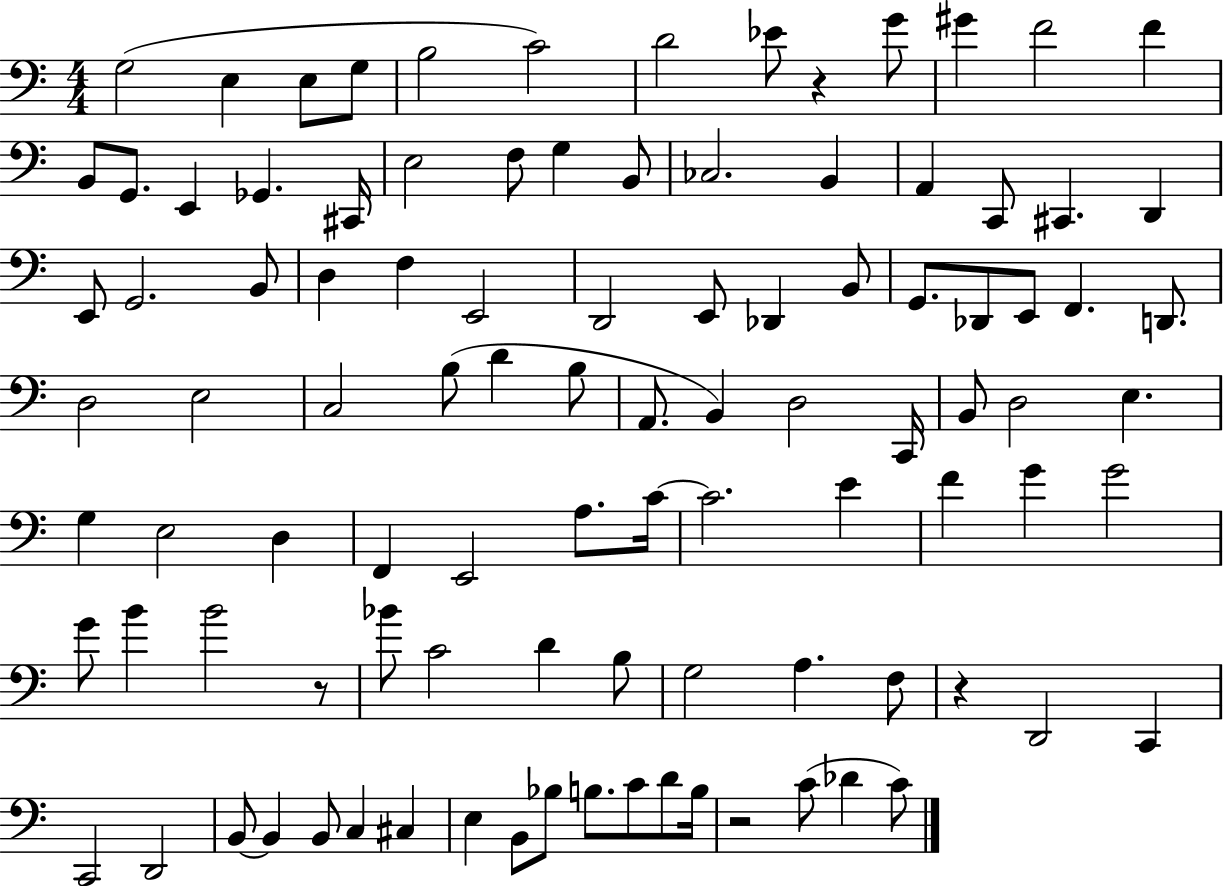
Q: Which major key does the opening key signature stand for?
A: C major